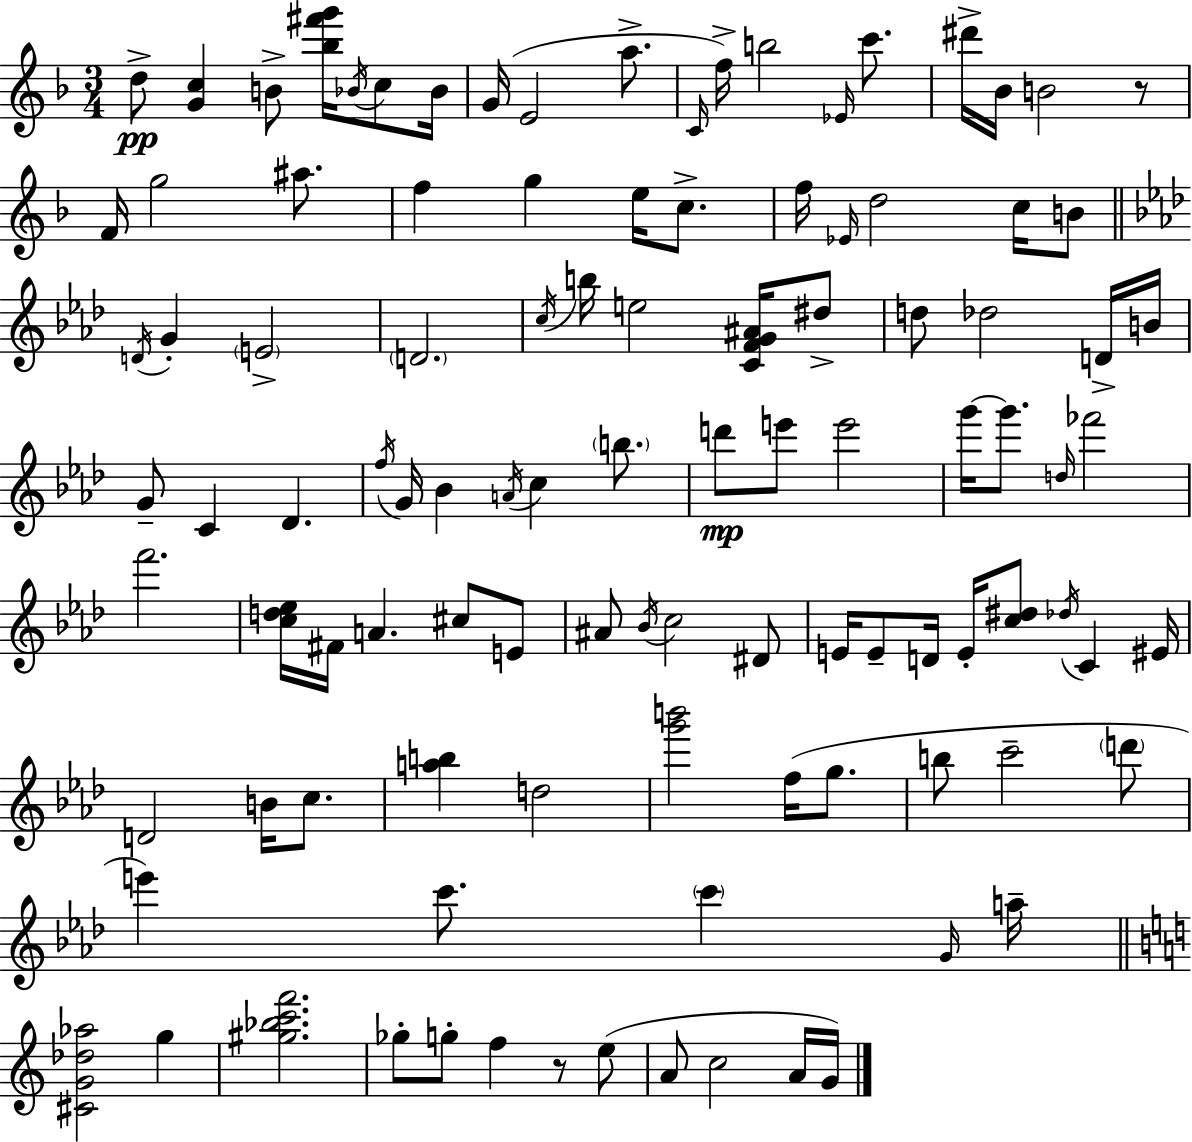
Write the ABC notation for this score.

X:1
T:
M:3/4
L:1/8
K:F
!pp!!accent!d [Gc]2 !accent!=B [_b^f'g']/2 {/_B/2} c _B/2 | (G/2 E4 !accent!a3/2 | {C/2} !accent!f/2) =b4 {_E/2} c'3/2 | !accent!^d'/2 B/2 =B4 z |
F/2 g4 ^a3/2 | f2 g2 e/2 !accent!c3/2 | f/2 {_E/2} d4 c/2 =B ||
K:Fm
{/=D/2} .G2 !accent!=E4 | =D6 | {/c/2} =b/2 =e4 [CFG^A]/2 !accent!^d | =d _d4 !accent!=D/2 =B/2 |
!tenuto!G C2 D3 | {/f/2} G/2 B2 {/=A/2} c2 =b3/2 | !mp!=d' =e' =e'4 | g'/2- g'3/2 {=d/2} _f'4 |
f'6 | [c=de]/2 ^F/2 =A3 ^c =E | ^A {/B/2} c4 ^D | =E/2 !tenuto!=E =D/2 .=E/2 [c^d] {/_d/2} C2 ^E/2 |
=D4 =B/2 c3/2 | [=a=b]2 =d4 | [g'=b']4 (f/2 g3/2 | =b !tenuto!c'4 =d' |
=e'2) c'3/2 c'2 {G/2} !tenuto!=a/2 ||
K:Am
[^CG_d_a]4 g2 | [^g_bc'f']6 | ._g .=g f2 z (e | A c4 A/2 G/2) |]